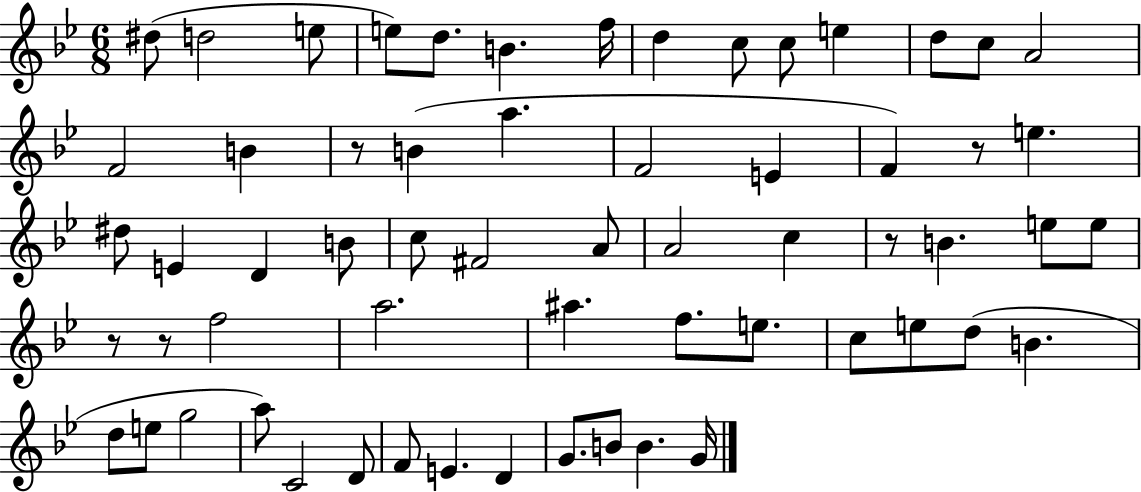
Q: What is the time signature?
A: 6/8